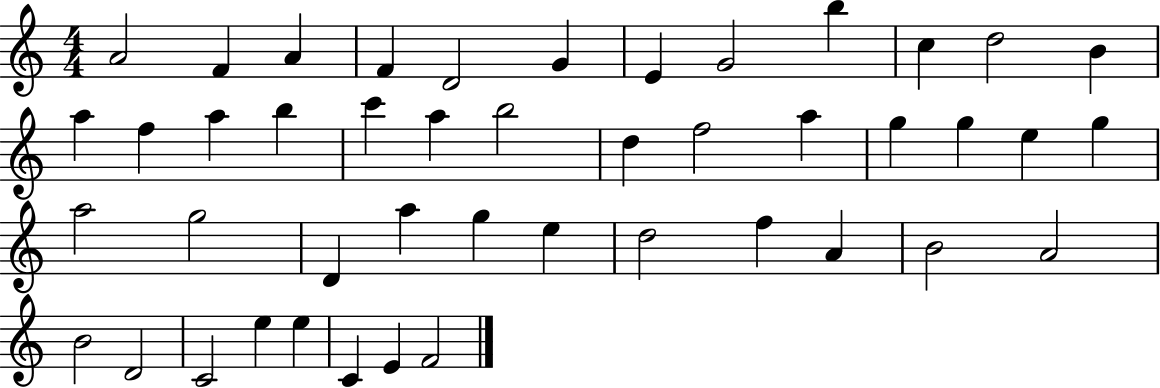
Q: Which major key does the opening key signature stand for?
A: C major